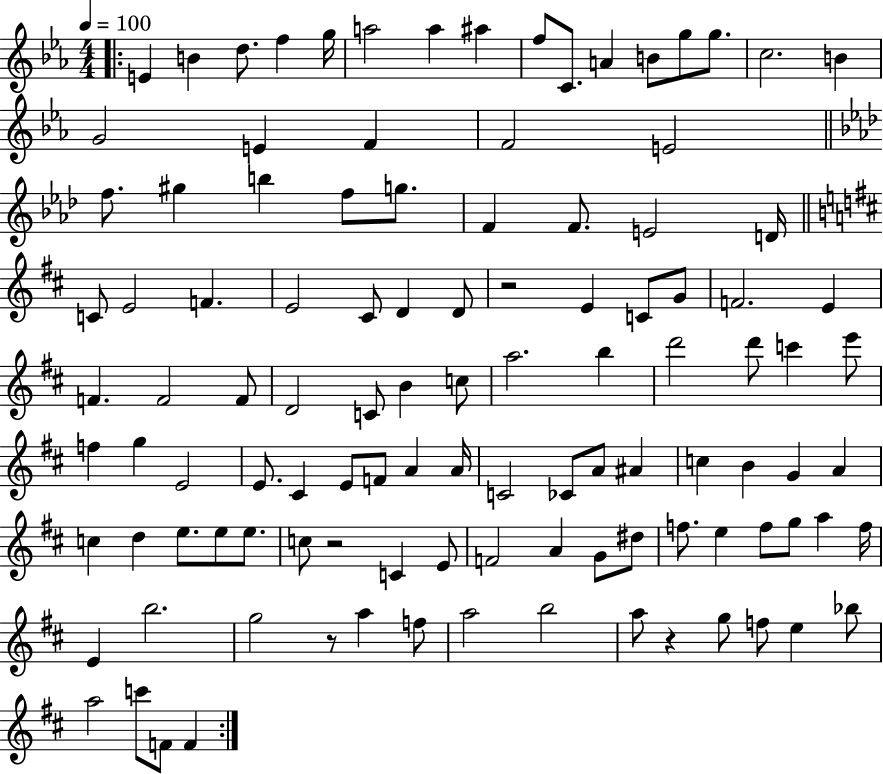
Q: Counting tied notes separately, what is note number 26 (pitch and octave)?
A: G5